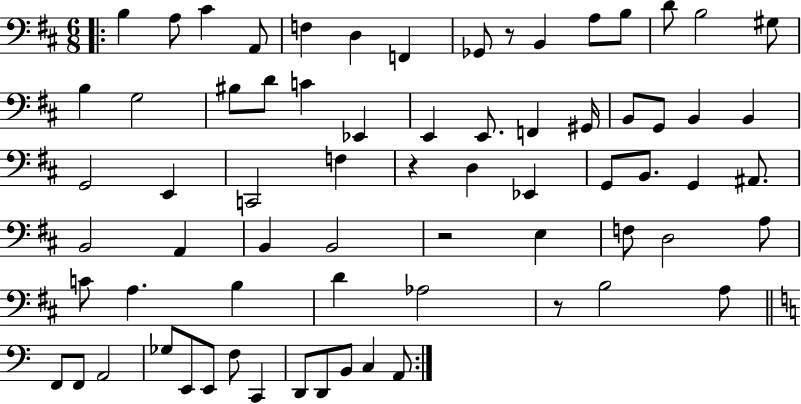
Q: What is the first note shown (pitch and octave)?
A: B3